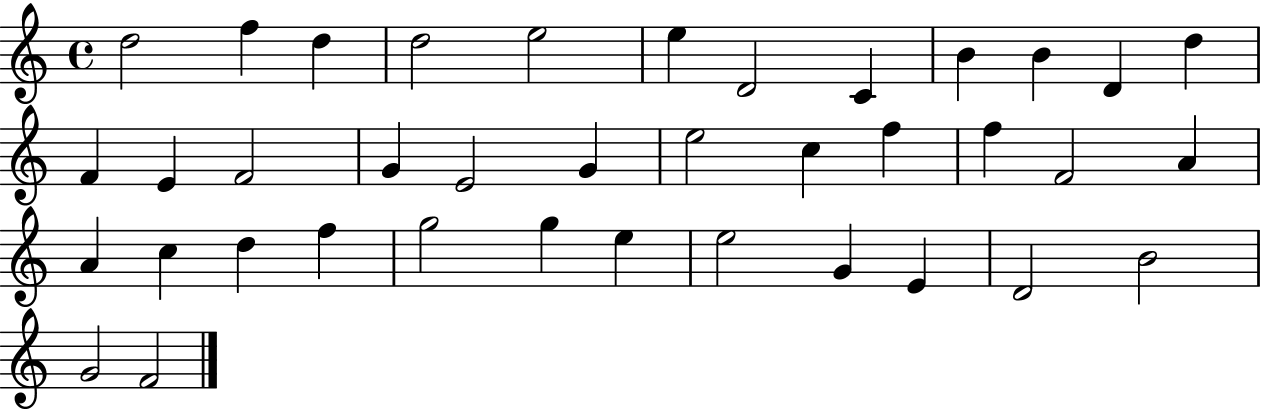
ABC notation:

X:1
T:
M:C
L:1/8
K:C
d4 f2 d2 | d4 e4 | e2 D4 C2 | B2 B2 D2 d2 |
F2 E2 F4 | G2 E4 G2 | e4 c2 f2 | f2 F4 A2 |
A2 c2 d2 f2 | g4 g2 e2 | e4 G2 E2 | D4 B4 |
G4 F4 |]